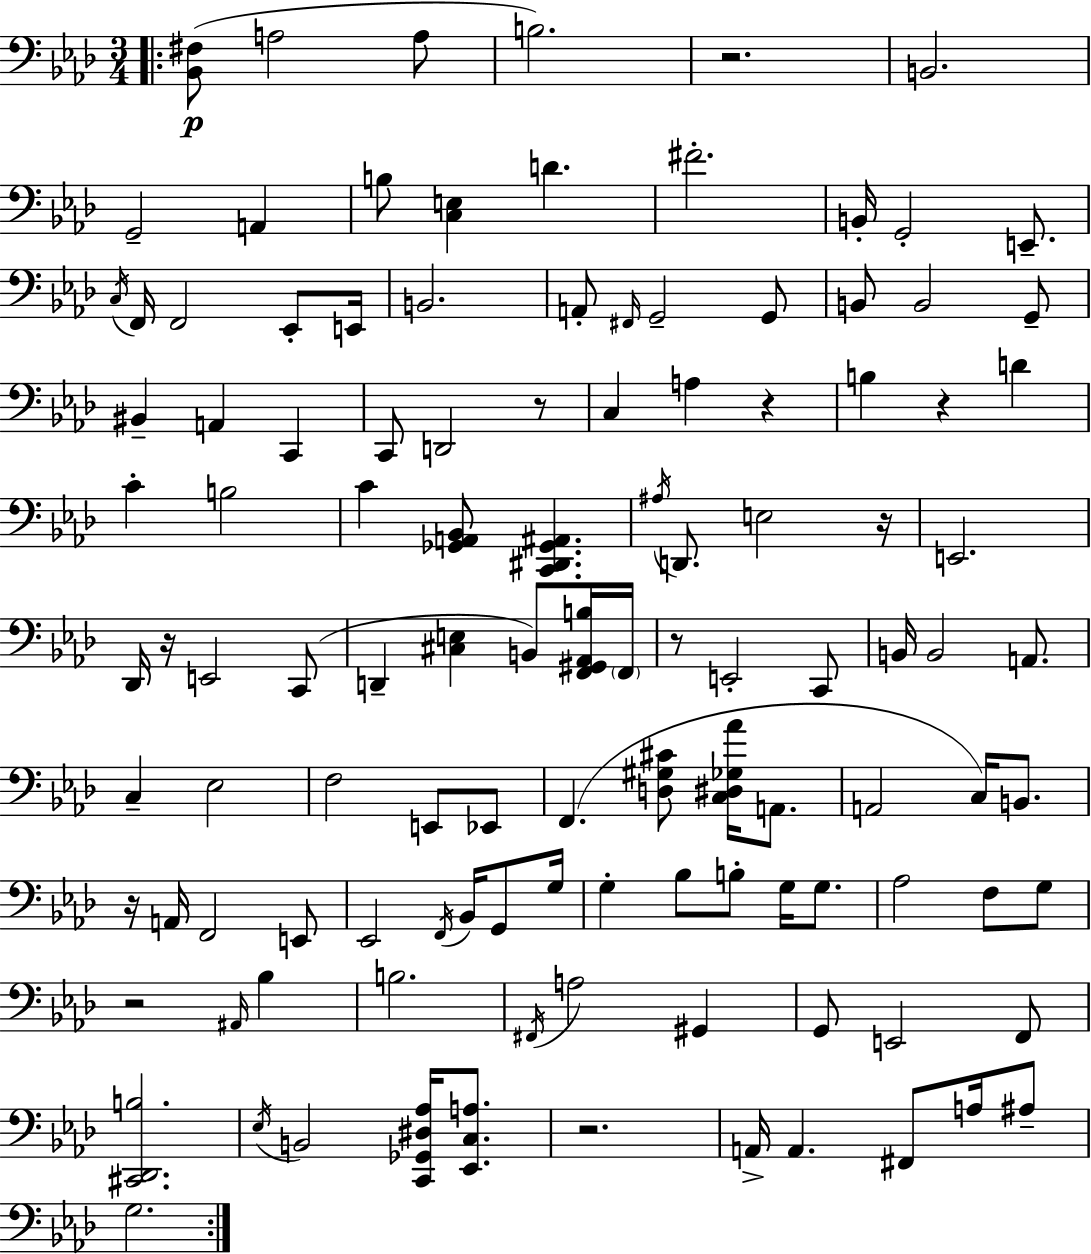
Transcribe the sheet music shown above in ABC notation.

X:1
T:
M:3/4
L:1/8
K:Fm clef=bass
|: (!p![B,,^F,] =A,4 =A, | =B,6) | z6 | =B,,6 |
!tenuto!G,,4 =A,,2 | =B, [C,=E,]2 =D3 | .^F6 | .=B,,/2 .G,,4 !tenuto!=E,,3/2 |
{/C,/2} F,,/2 F,,4 .E,, =E,,/2 | =B,,6 | .=A,, {^F,,/2} !tenuto!G,,4 G,, | =B,, =B,,4 !tenuto!G,, |
!tenuto!^B,,2 =A,,2 C,,2 | C,, =D,,4 z | C,2 =A,2 z2 | =B,2 z2 =D2 |
.C2 =B,4 | C2 [_G,,=A,,B,,] [C,,^D,,_G,,^A,,]3 | {/^A,/2} =D,,3/2 =E,4 z/2 | =E,,6 |
D,,/2 z/2 =E,,4 (C,, | !tenuto!=D,,2 [^C,=E,]2 =B,,) [F,,^G,,A,,=B,]/2 F,,/2 | z .=E,,4 C,, | =B,,/2 =B,,4 =A,,3/2 |
!tenuto!C,2 E,4 | F,4 =E,, _E,, | (F,,3 [=D,^G,^C] [=C,^D,_G,A]/2 =A,,3/2 | =A,,4 C,/2) =B,,3/2 |
z/2 =A,,/2 F,,4 =E,, | E,,4 {/F,,/2} B,,/2 G,, G,/2 | .G,2 B, .=B, G,/2 G,3/2 | A,4 F, G, |
z4 {^A,,/2} B,2 | =B,6 | {/^F,,/2} =A,4 ^G,,2 | G,, =E,,4 F,, |
[^C,,D,,=B,]6 | {/E,/2} =B,,4 [C,,_G,,^D,A,]/2 [E,,C,=A,]3/2 | z6 | !accent!=A,,/2 =A,,3 ^F,, =A,/2 !tenuto!^A, |
G,6 :|